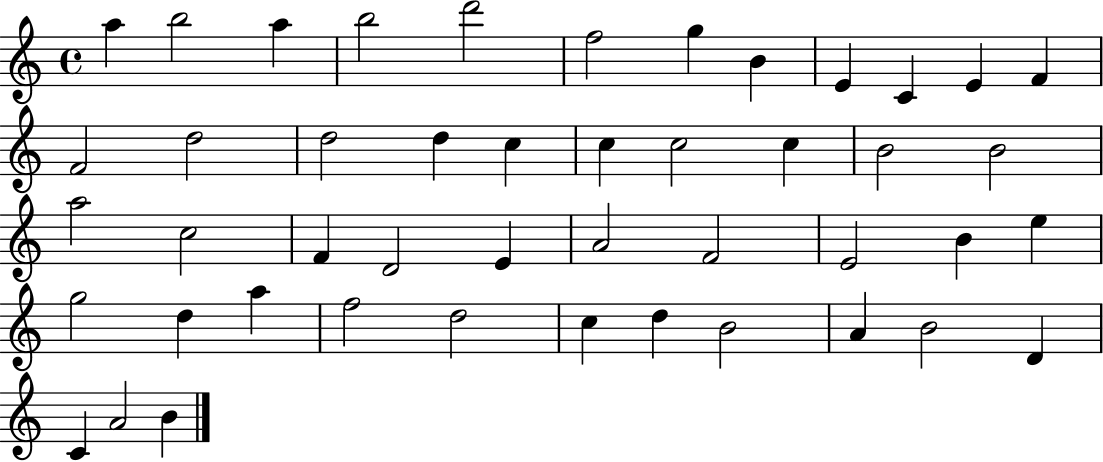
X:1
T:
M:C
L:1/8
K:C
a2 b4 a2 | b4 d'4 | f4 g2 B2 | E2 C2 E2 F2 |
F4 d4 | d4 d2 c2 | c2 c4 c2 | B4 B4 |
a4 c4 | F2 D4 E2 | A4 F4 | E4 B2 e2 |
g4 d2 a2 | f4 d4 | c2 d2 B4 | A2 B4 D2 |
C2 A4 B2 |]